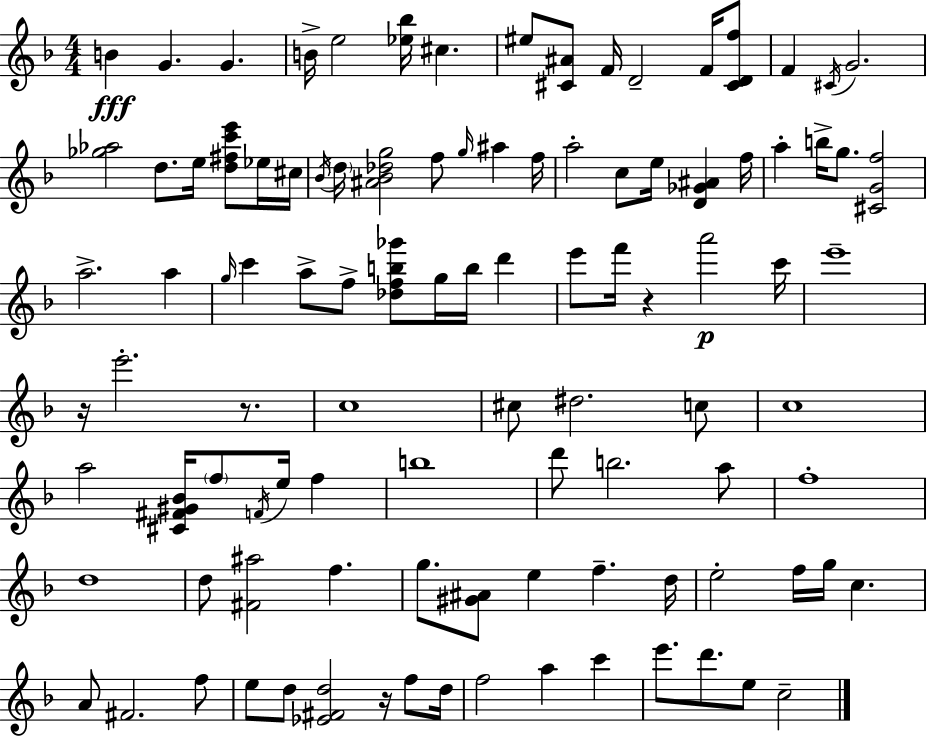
B4/q G4/q. G4/q. B4/s E5/h [Eb5,Bb5]/s C#5/q. E#5/e [C#4,A#4]/e F4/s D4/h F4/s [C#4,D4,F5]/e F4/q {C#4/s} G4/h. [Gb5,Ab5]/h D5/e. E5/s [D5,F#5,C6,E6]/e Eb5/s C#5/s {Bb4/s} D5/s [A#4,Bb4,Db5,G5]/h F5/e {G5/s} A#5/q F5/s A5/h C5/e E5/s [D4,Gb4,A#4]/q F5/s A5/q B5/s G5/e. [C#4,G4,F5]/h A5/h. A5/q {G5/s} C6/q A5/e F5/e [Db5,F5,B5,Gb6]/e G5/s B5/s D6/q E6/e F6/s R/q A6/h C6/s E6/w R/s E6/h. R/e. C5/w C#5/e D#5/h. C5/e C5/w A5/h [C#4,F#4,G#4,Bb4]/s F5/e {F4/s} E5/s F5/q B5/w D6/e B5/h. A5/e F5/w D5/w D5/e [F#4,A#5]/h F5/q. G5/e. [G#4,A#4]/e E5/q F5/q. D5/s E5/h F5/s G5/s C5/q. A4/e F#4/h. F5/e E5/e D5/e [Eb4,F#4,D5]/h R/s F5/e D5/s F5/h A5/q C6/q E6/e. D6/e. E5/e C5/h